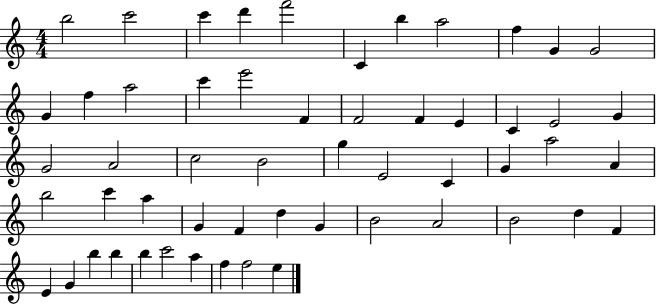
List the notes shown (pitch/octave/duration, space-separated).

B5/h C6/h C6/q D6/q F6/h C4/q B5/q A5/h F5/q G4/q G4/h G4/q F5/q A5/h C6/q E6/h F4/q F4/h F4/q E4/q C4/q E4/h G4/q G4/h A4/h C5/h B4/h G5/q E4/h C4/q G4/q A5/h A4/q B5/h C6/q A5/q G4/q F4/q D5/q G4/q B4/h A4/h B4/h D5/q F4/q E4/q G4/q B5/q B5/q B5/q C6/h A5/q F5/q F5/h E5/q